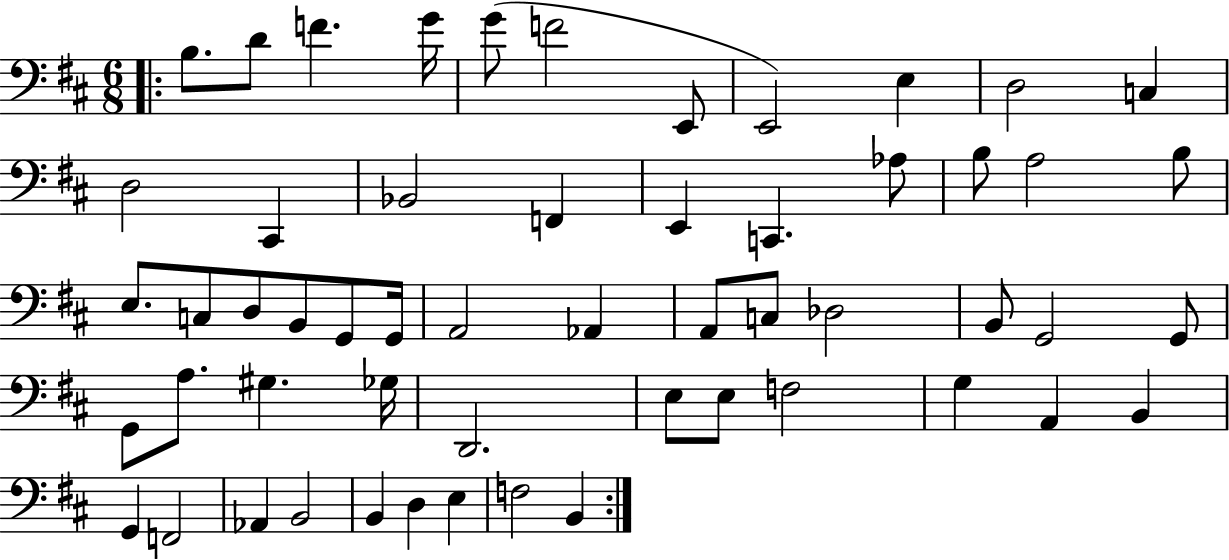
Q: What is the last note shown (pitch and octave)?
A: B2